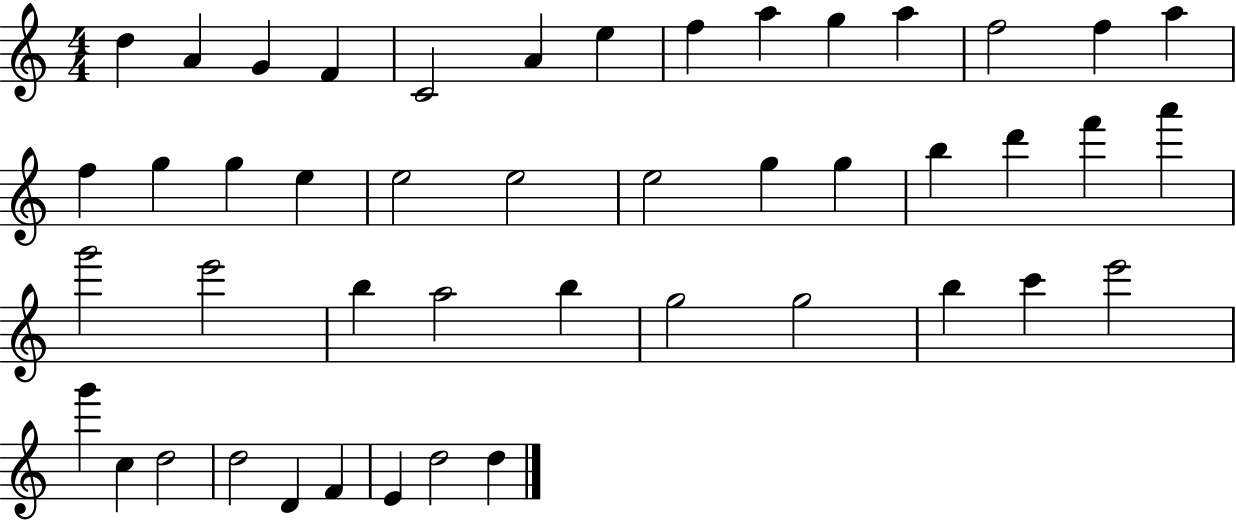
{
  \clef treble
  \numericTimeSignature
  \time 4/4
  \key c \major
  d''4 a'4 g'4 f'4 | c'2 a'4 e''4 | f''4 a''4 g''4 a''4 | f''2 f''4 a''4 | \break f''4 g''4 g''4 e''4 | e''2 e''2 | e''2 g''4 g''4 | b''4 d'''4 f'''4 a'''4 | \break g'''2 e'''2 | b''4 a''2 b''4 | g''2 g''2 | b''4 c'''4 e'''2 | \break g'''4 c''4 d''2 | d''2 d'4 f'4 | e'4 d''2 d''4 | \bar "|."
}